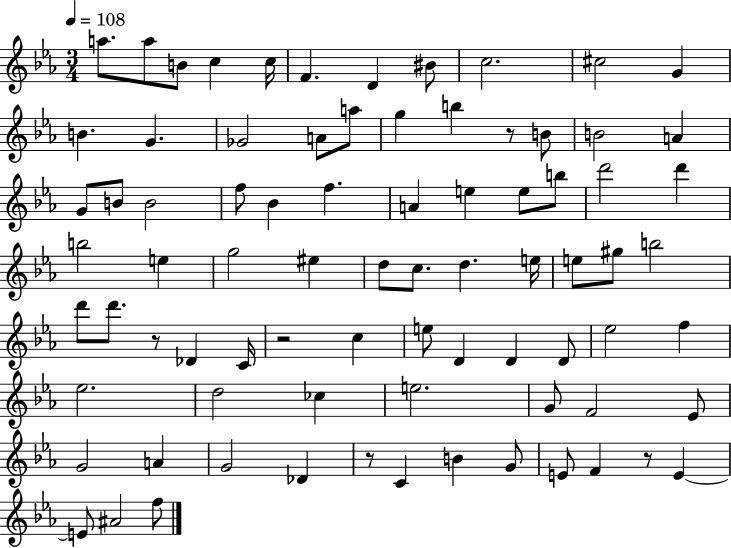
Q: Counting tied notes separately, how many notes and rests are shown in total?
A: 80